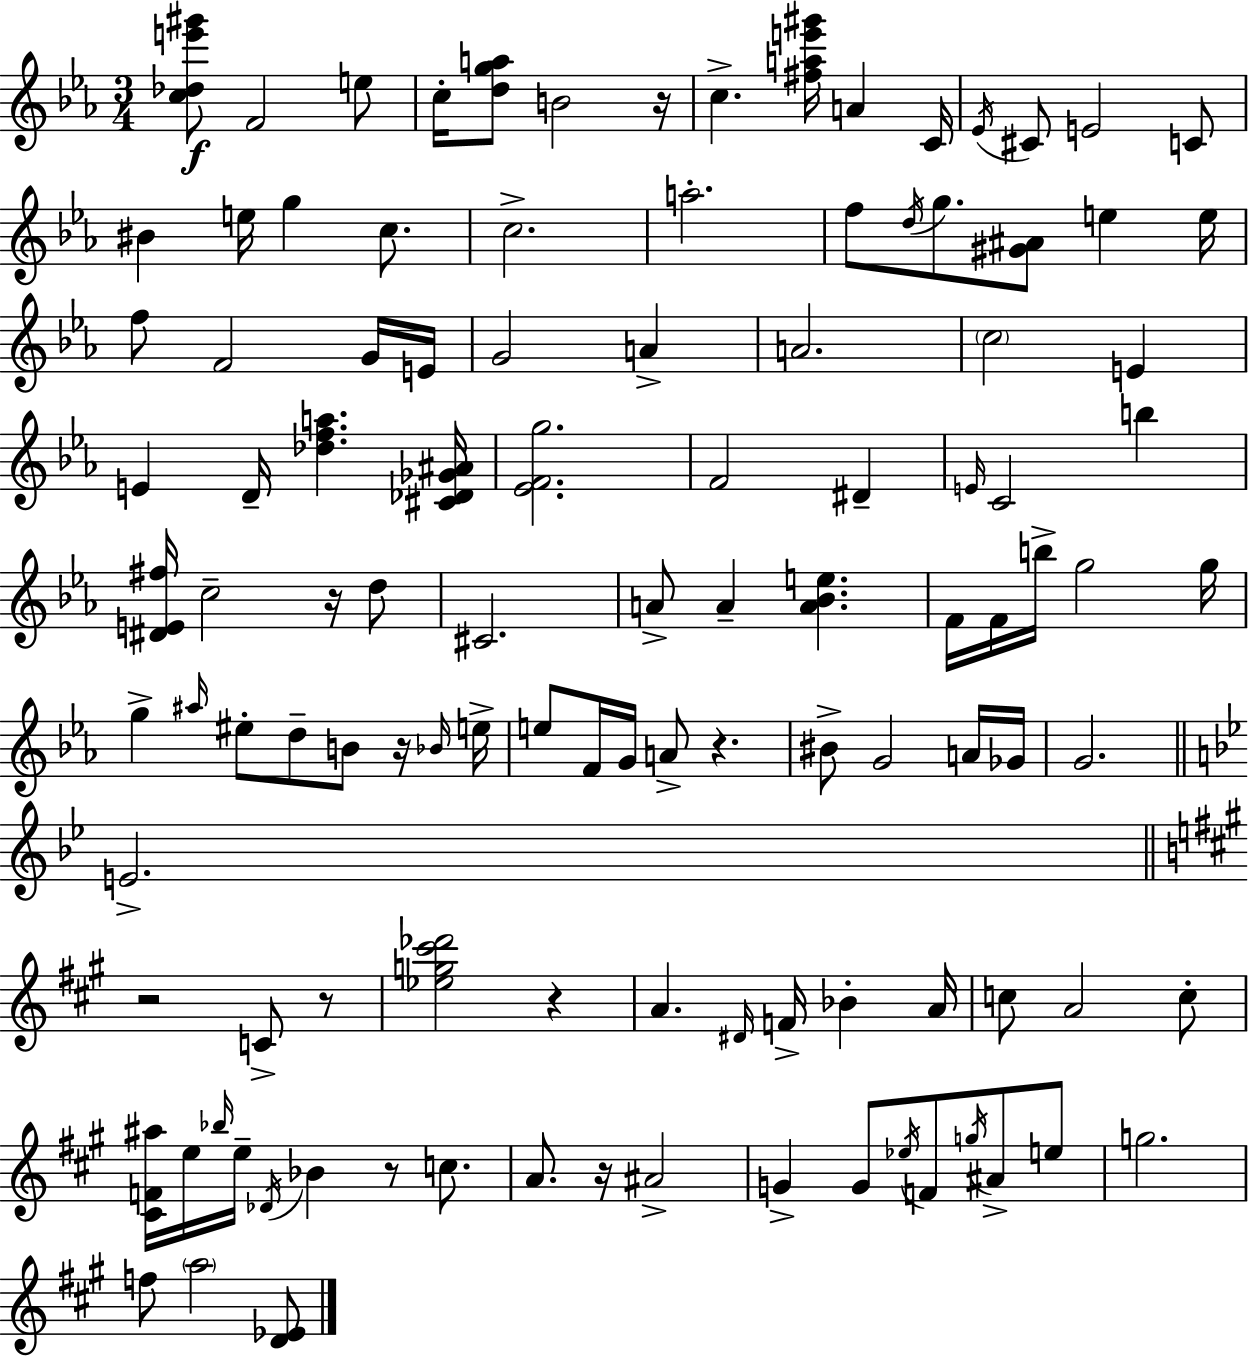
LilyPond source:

{
  \clef treble
  \numericTimeSignature
  \time 3/4
  \key c \minor
  <c'' des'' e''' gis'''>8\f f'2 e''8 | c''16-. <d'' g'' a''>8 b'2 r16 | c''4.-> <fis'' a'' e''' gis'''>16 a'4 c'16 | \acciaccatura { ees'16 } cis'8 e'2 c'8 | \break bis'4 e''16 g''4 c''8. | c''2.-> | a''2.-. | f''8 \acciaccatura { d''16 } g''8. <gis' ais'>8 e''4 e''16 | \break f''8 f'2 g'16 e'16 | g'2 a'4-> | a'2. | \parenthesize c''2 e'4 | \break e'4 d'16-- <des'' f'' a''>4. <cis' des' ges' ais'>16 | <ees' f' g''>2. | f'2 dis'4-- | \grace { e'16 } c'2 b''4 | \break <dis' e' fis''>16 c''2-- r16 d''8 | cis'2. | a'8-> a'4-- <a' bes' e''>4. | f'16 f'16 b''16-> g''2 g''16 | \break g''4-> \grace { ais''16 } eis''8-. d''8-- b'8 r16 \grace { bes'16 } e''16-> | e''8 f'16 g'16 a'8-> r4. | bis'8-> g'2 a'16 ges'16 | g'2. | \break \bar "||" \break \key bes \major e'2.-> | \bar "||" \break \key a \major r2 c'8-> r8 | <ees'' g'' cis''' des'''>2 r4 | a'4. \grace { dis'16 } f'16-> bes'4-. a'16 | c''8 a'2 c''8-. | \break <cis' f' ais''>16 e''16 \grace { bes''16 } e''16-- \acciaccatura { des'16 } bes'4 r8 c''8. | a'8. r16 ais'2-> | g'4-> g'8 \acciaccatura { ees''16 } f'8 \acciaccatura { g''16 } ais'8-> e''8 | g''2. | \break f''8 \parenthesize a''2 <d' ees'>8 | \bar "|."
}